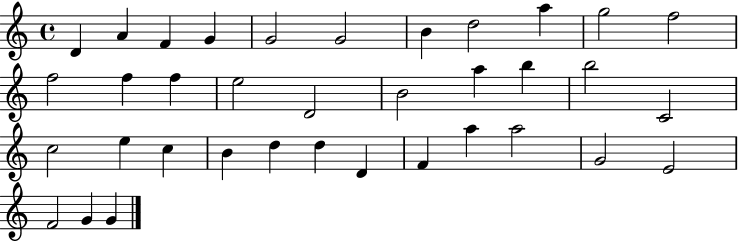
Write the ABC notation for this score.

X:1
T:
M:C
L:1/8
K:C
D2 A2 F2 G2 | G4 G4 | B2 d4 a2 | g4 f4 |
f4 f2 f2 | e4 D4 | B4 a2 b2 | b4 C4 |
c4 e2 c2 | B2 d2 d2 D2 | F2 a2 a4 | G4 E4 |
F4 G2 G2 |]